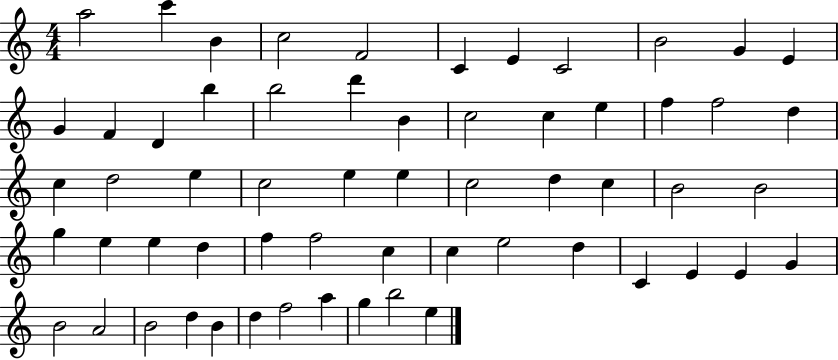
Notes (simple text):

A5/h C6/q B4/q C5/h F4/h C4/q E4/q C4/h B4/h G4/q E4/q G4/q F4/q D4/q B5/q B5/h D6/q B4/q C5/h C5/q E5/q F5/q F5/h D5/q C5/q D5/h E5/q C5/h E5/q E5/q C5/h D5/q C5/q B4/h B4/h G5/q E5/q E5/q D5/q F5/q F5/h C5/q C5/q E5/h D5/q C4/q E4/q E4/q G4/q B4/h A4/h B4/h D5/q B4/q D5/q F5/h A5/q G5/q B5/h E5/q